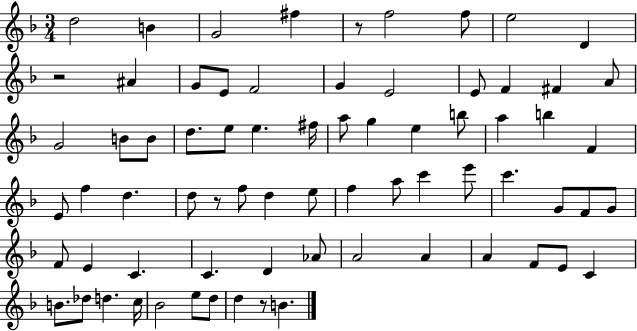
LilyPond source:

{
  \clef treble
  \numericTimeSignature
  \time 3/4
  \key f \major
  d''2 b'4 | g'2 fis''4 | r8 f''2 f''8 | e''2 d'4 | \break r2 ais'4 | g'8 e'8 f'2 | g'4 e'2 | e'8 f'4 fis'4 a'8 | \break g'2 b'8 b'8 | d''8. e''8 e''4. fis''16 | a''8 g''4 e''4 b''8 | a''4 b''4 f'4 | \break e'8 f''4 d''4. | d''8 r8 f''8 d''4 e''8 | f''4 a''8 c'''4 e'''8 | c'''4. g'8 f'8 g'8 | \break f'8 e'4 c'4. | c'4. d'4 aes'8 | a'2 a'4 | a'4 f'8 e'8 c'4 | \break b'8. des''8 d''4. c''16 | bes'2 e''8 d''8 | d''4 r8 b'4. | \bar "|."
}